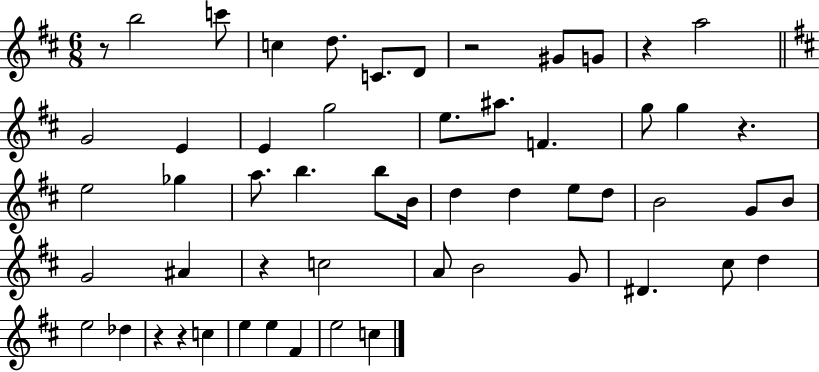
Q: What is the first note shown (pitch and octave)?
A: B5